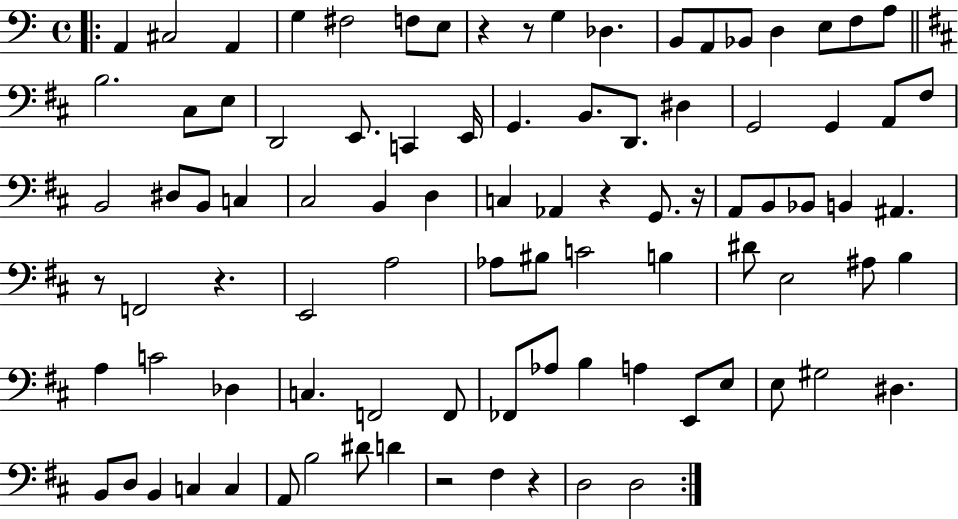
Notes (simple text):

A2/q C#3/h A2/q G3/q F#3/h F3/e E3/e R/q R/e G3/q Db3/q. B2/e A2/e Bb2/e D3/q E3/e F3/e A3/e B3/h. C#3/e E3/e D2/h E2/e. C2/q E2/s G2/q. B2/e. D2/e. D#3/q G2/h G2/q A2/e F#3/e B2/h D#3/e B2/e C3/q C#3/h B2/q D3/q C3/q Ab2/q R/q G2/e. R/s A2/e B2/e Bb2/e B2/q A#2/q. R/e F2/h R/q. E2/h A3/h Ab3/e B#3/e C4/h B3/q D#4/e E3/h A#3/e B3/q A3/q C4/h Db3/q C3/q. F2/h F2/e Fb2/e Ab3/e B3/q A3/q E2/e E3/e E3/e G#3/h D#3/q. B2/e D3/e B2/q C3/q C3/q A2/e B3/h D#4/e D4/q R/h F#3/q R/q D3/h D3/h